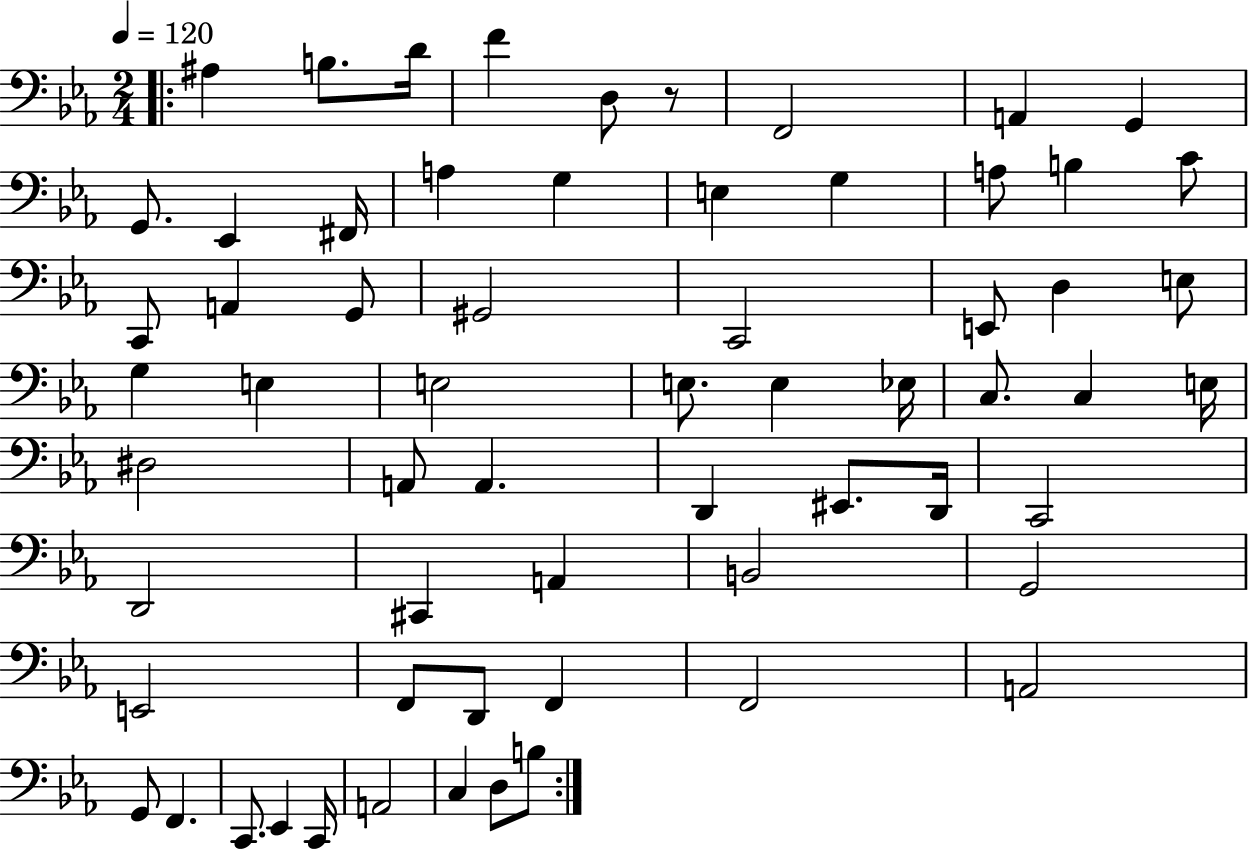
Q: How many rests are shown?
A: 1